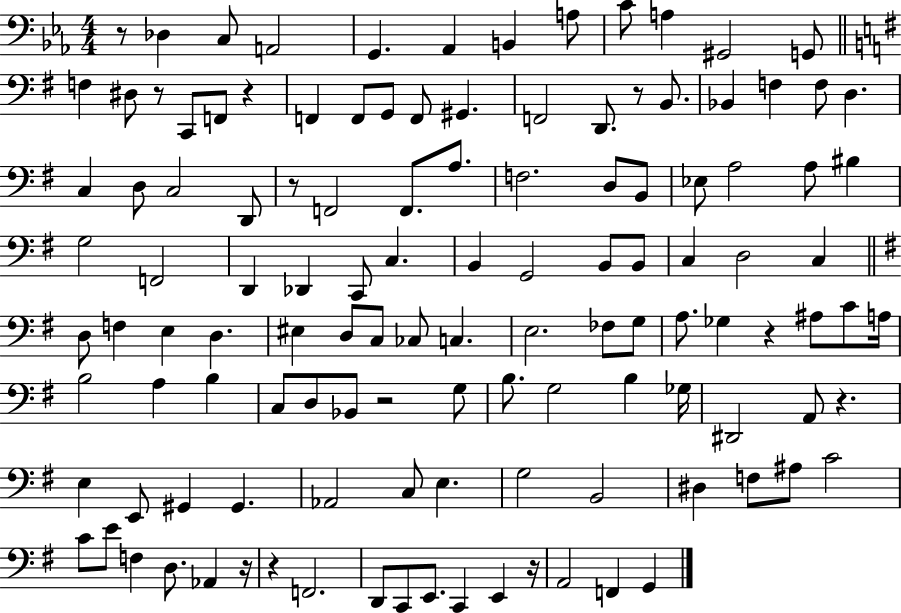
{
  \clef bass
  \numericTimeSignature
  \time 4/4
  \key ees \major
  r8 des4 c8 a,2 | g,4. aes,4 b,4 a8 | c'8 a4 gis,2 g,8 | \bar "||" \break \key g \major f4 dis8 r8 c,8 f,8 r4 | f,4 f,8 g,8 f,8 gis,4. | f,2 d,8. r8 b,8. | bes,4 f4 f8 d4. | \break c4 d8 c2 d,8 | r8 f,2 f,8. a8. | f2. d8 b,8 | ees8 a2 a8 bis4 | \break g2 f,2 | d,4 des,4 c,8 c4. | b,4 g,2 b,8 b,8 | c4 d2 c4 | \break \bar "||" \break \key g \major d8 f4 e4 d4. | eis4 d8 c8 ces8 c4. | e2. fes8 g8 | a8. ges4 r4 ais8 c'8 a16 | \break b2 a4 b4 | c8 d8 bes,8 r2 g8 | b8. g2 b4 ges16 | dis,2 a,8 r4. | \break e4 e,8 gis,4 gis,4. | aes,2 c8 e4. | g2 b,2 | dis4 f8 ais8 c'2 | \break c'8 e'8 f4 d8. aes,4 r16 | r4 f,2. | d,8 c,8 e,8. c,4 e,4 r16 | a,2 f,4 g,4 | \break \bar "|."
}